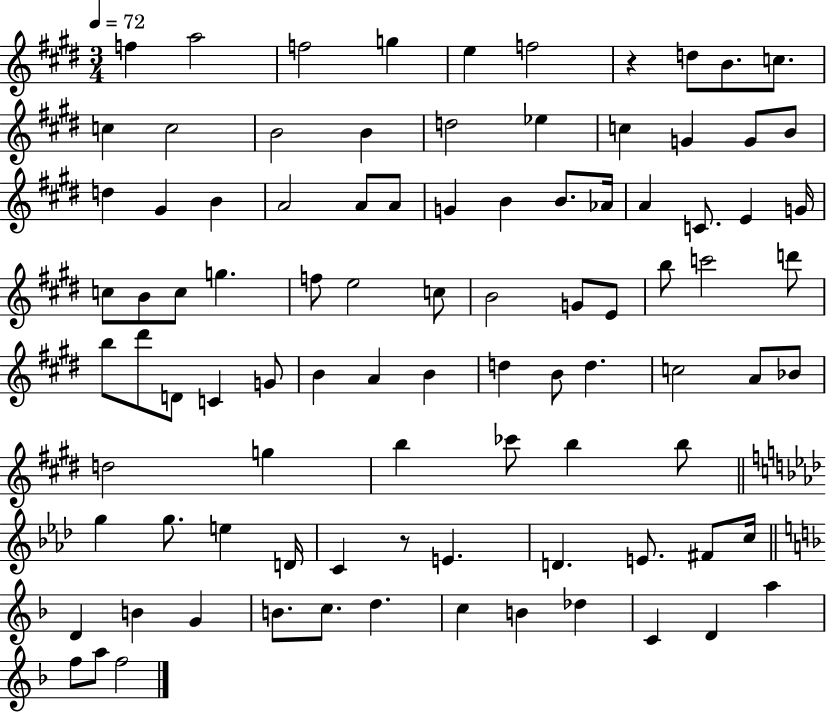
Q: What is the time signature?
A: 3/4